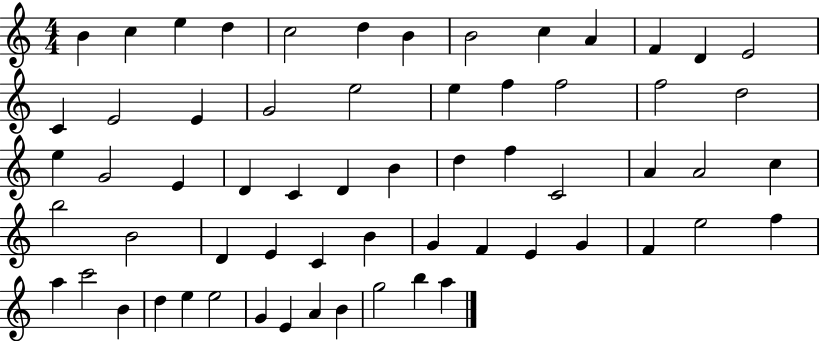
{
  \clef treble
  \numericTimeSignature
  \time 4/4
  \key c \major
  b'4 c''4 e''4 d''4 | c''2 d''4 b'4 | b'2 c''4 a'4 | f'4 d'4 e'2 | \break c'4 e'2 e'4 | g'2 e''2 | e''4 f''4 f''2 | f''2 d''2 | \break e''4 g'2 e'4 | d'4 c'4 d'4 b'4 | d''4 f''4 c'2 | a'4 a'2 c''4 | \break b''2 b'2 | d'4 e'4 c'4 b'4 | g'4 f'4 e'4 g'4 | f'4 e''2 f''4 | \break a''4 c'''2 b'4 | d''4 e''4 e''2 | g'4 e'4 a'4 b'4 | g''2 b''4 a''4 | \break \bar "|."
}